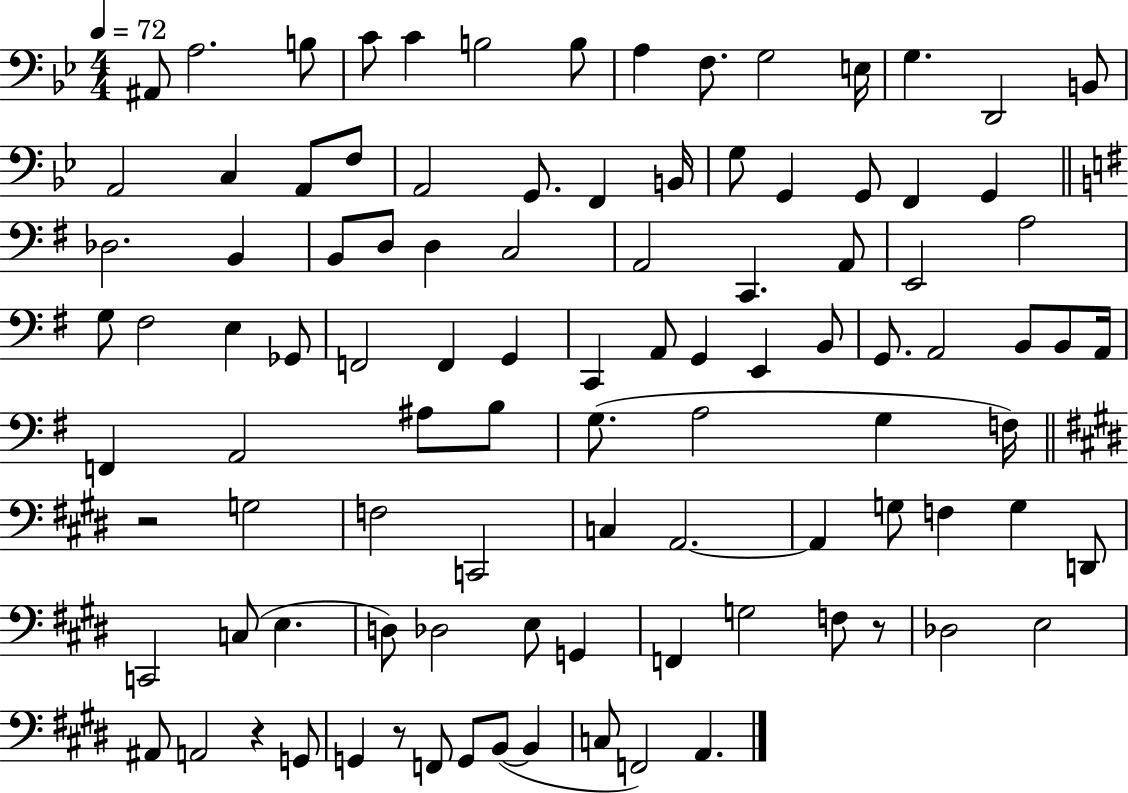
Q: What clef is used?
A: bass